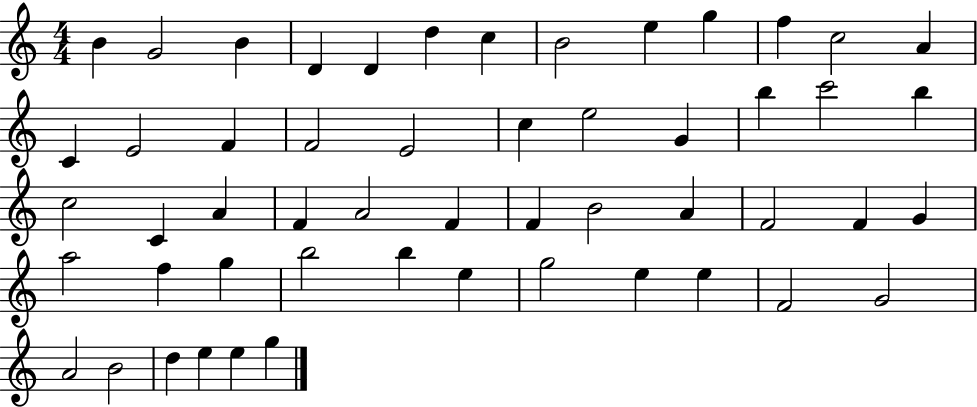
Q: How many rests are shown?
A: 0